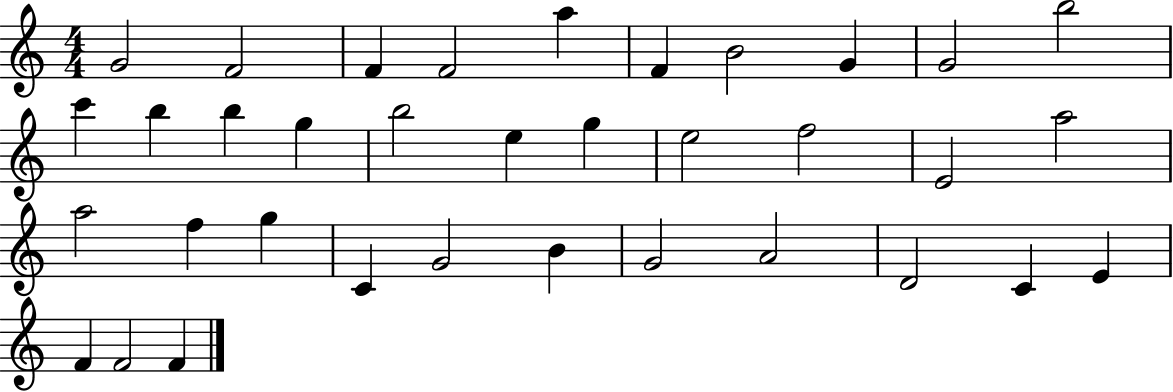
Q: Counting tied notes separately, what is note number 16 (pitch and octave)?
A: E5